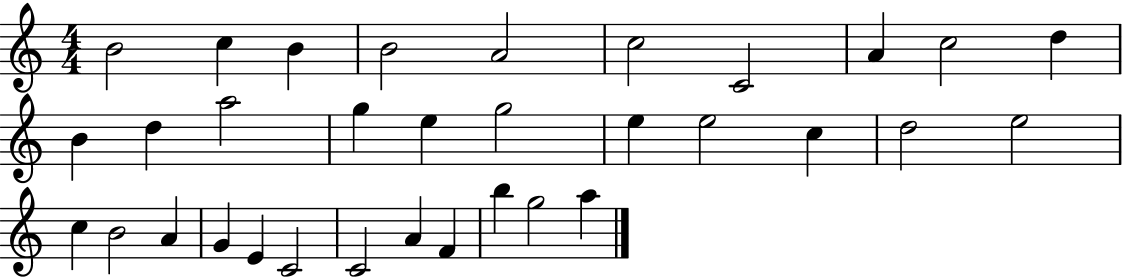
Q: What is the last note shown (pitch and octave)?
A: A5